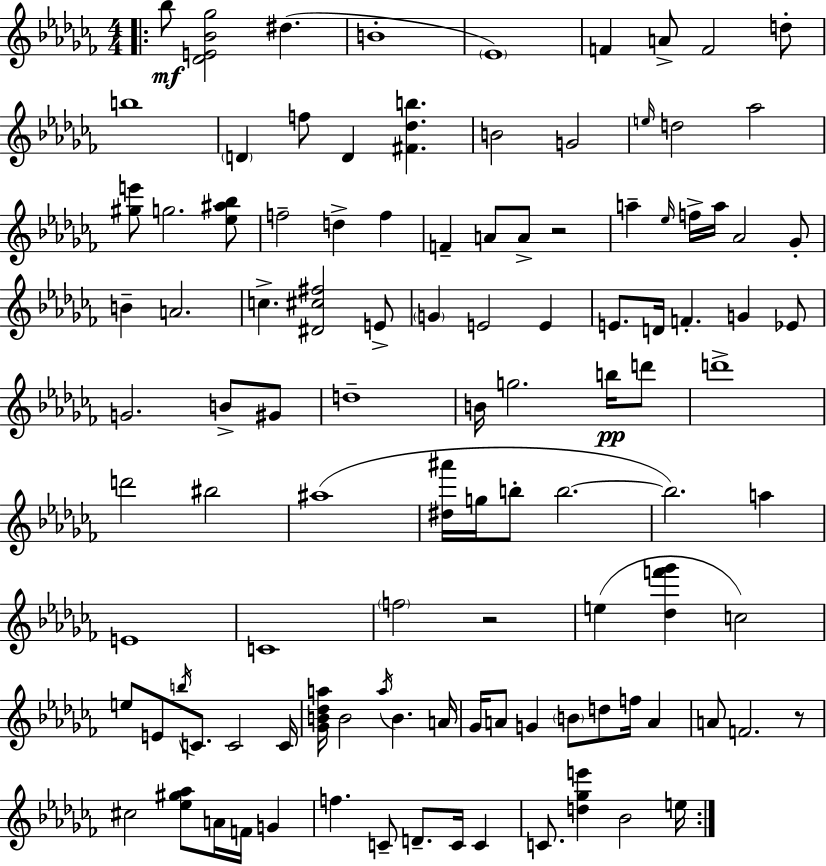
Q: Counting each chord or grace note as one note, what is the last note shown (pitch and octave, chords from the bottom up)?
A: E5